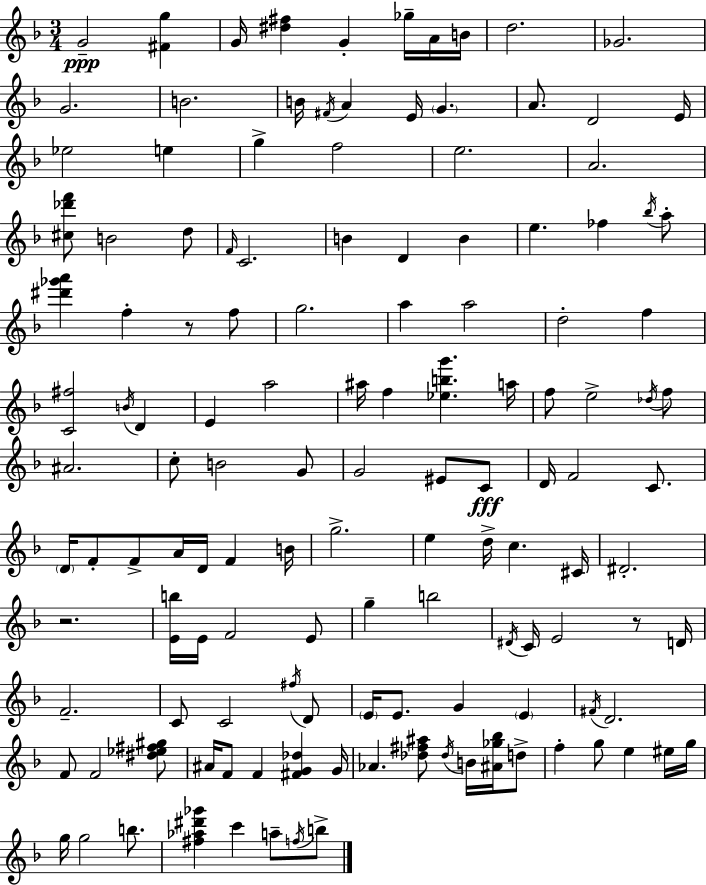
{
  \clef treble
  \numericTimeSignature
  \time 3/4
  \key d \minor
  g'2--\ppp <fis' g''>4 | g'16 <dis'' fis''>4 g'4-. ges''16-- a'16 b'16 | d''2. | ges'2. | \break g'2. | b'2. | b'16 \acciaccatura { fis'16 } a'4 e'16 \parenthesize g'4. | a'8. d'2 e'16 | \break ees''2 e''4 | g''4-> f''2 | e''2. | a'2. | \break <cis'' des''' f'''>8 b'2 d''8 | \grace { f'16 } c'2. | b'4 d'4 b'4 | e''4. fes''4 \acciaccatura { bes''16 } a''8-. | \break <dis''' ges''' a'''>4 f''4-. r8 f''8 | g''2. | a''4 a''2 | d''2-. f''4 | \break <c' fis''>2 \acciaccatura { b'16 } d'4 | e'4 a''2 | ais''16 f''4 <ees'' b'' g'''>4. a''16 | f''8 e''2-> \acciaccatura { des''16 } f''8 | \break ais'2. | c''8-. b'2 g'8 | g'2 eis'8 c'8\fff | d'16 f'2 c'8. | \break \parenthesize d'16 f'8-. f'8-> a'16 d'16 f'4 b'16 | g''2.-> | e''4 d''16-> c''4. cis'16 | dis'2.-. | \break r2. | <e' b''>16 e'16 f'2 e'8 | g''4-- b''2 | \acciaccatura { dis'16 } c'16 e'2 r8 d'16 | \break f'2.-- | c'8 c'2 \acciaccatura { fis''16 } d'8 | \parenthesize e'16 e'8. g'4 \parenthesize e'4 | \acciaccatura { fis'16 } d'2. | \break f'8 f'2 <dis'' ees'' fis'' gis''>8 | ais'16 f'8 f'4 <fis' g' des''>4 g'16 | aes'4. <des'' fis'' ais''>8 \acciaccatura { des''16 } b'16 <ais' ges'' bes''>16 d''8-> | f''4-. g''8 e''4 eis''16 g''16 | \break g''16 g''2 b''8. | <fis'' aes'' dis''' ges'''>4 c'''4 a''8-- \acciaccatura { f''16 } b''8-> | \bar "|."
}